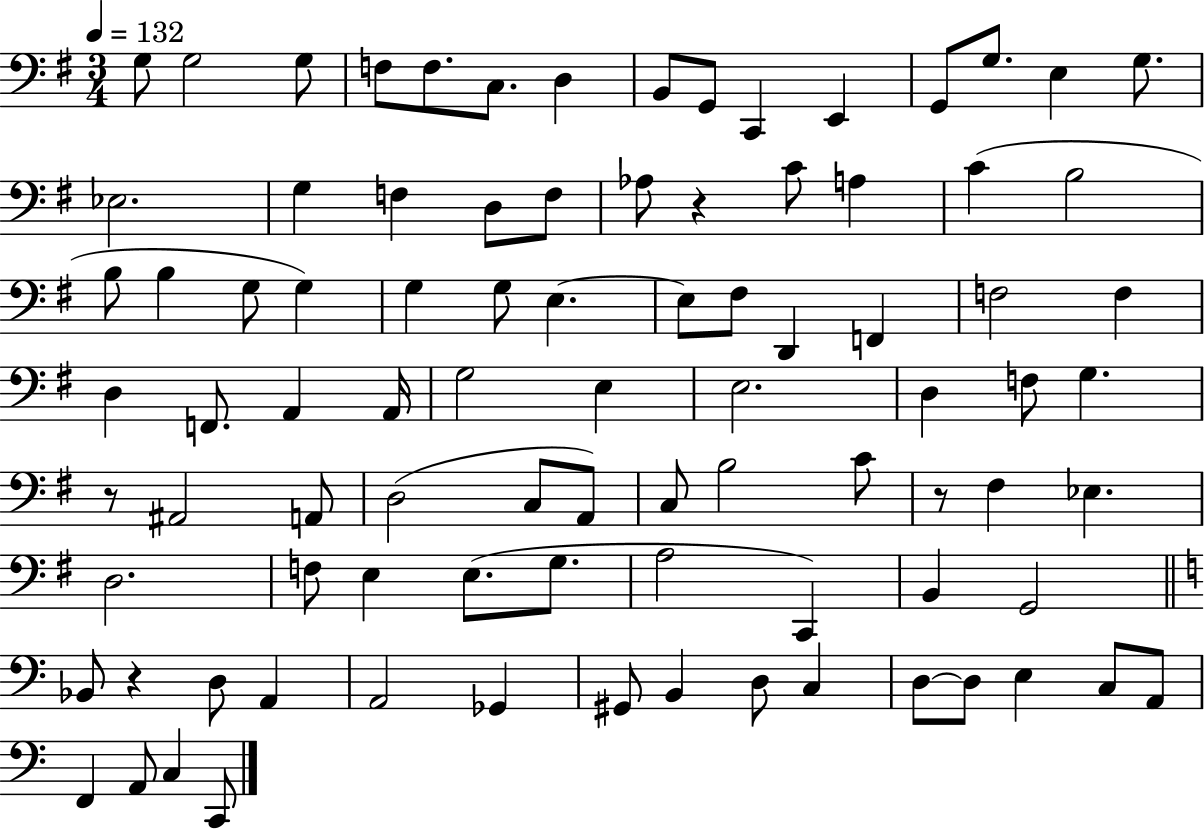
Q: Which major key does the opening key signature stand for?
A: G major